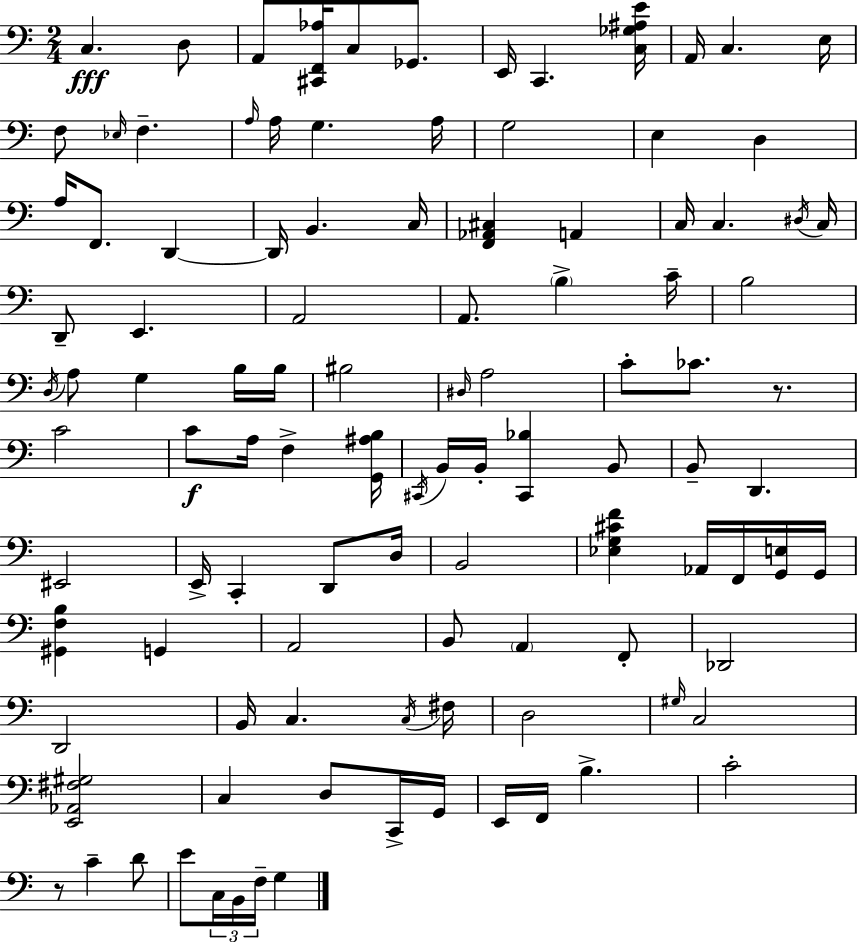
C3/q. D3/e A2/e [C#2,F2,Ab3]/s C3/e Gb2/e. E2/s C2/q. [C3,Gb3,A#3,E4]/s A2/s C3/q. E3/s F3/e {Eb3/s} F3/q. {A3/s} A3/s G3/q. A3/s G3/h E3/q D3/q A3/s F2/e. D2/q D2/s B2/q. C3/s [F2,Ab2,C#3]/q A2/q C3/s C3/q. {D#3/s} C3/s D2/e E2/q. A2/h A2/e. B3/q C4/s B3/h {D3/s} A3/e G3/q B3/s B3/s B#3/h {D#3/s} A3/h C4/e Cb4/e. R/e. C4/h C4/e A3/s F3/q [G2,A#3,B3]/s {C#2/s} B2/s B2/s [C#2,Bb3]/q B2/e B2/e D2/q. E#2/h E2/s C2/q D2/e D3/s B2/h [Eb3,G3,C#4,F4]/q Ab2/s F2/s [G2,E3]/s G2/s [G#2,F3,B3]/q G2/q A2/h B2/e A2/q F2/e Db2/h D2/h B2/s C3/q. {C3/s} F#3/s D3/h {G#3/s} C3/h [E2,Ab2,F#3,G#3]/h C3/q D3/e C2/s G2/s E2/s F2/s B3/q. C4/h R/e C4/q D4/e E4/e 3(C3/s B2/s F3/s) G3/q